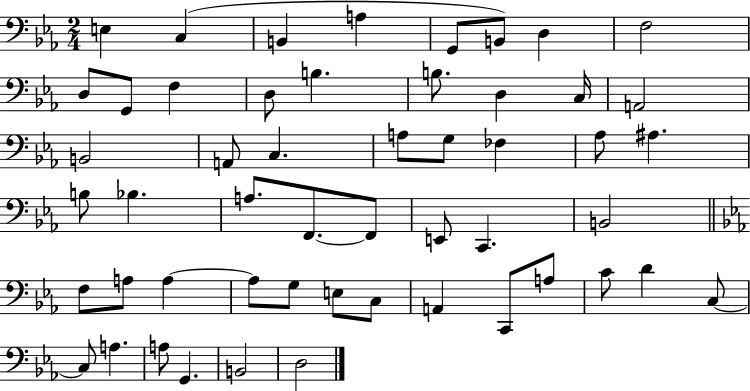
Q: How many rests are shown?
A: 0